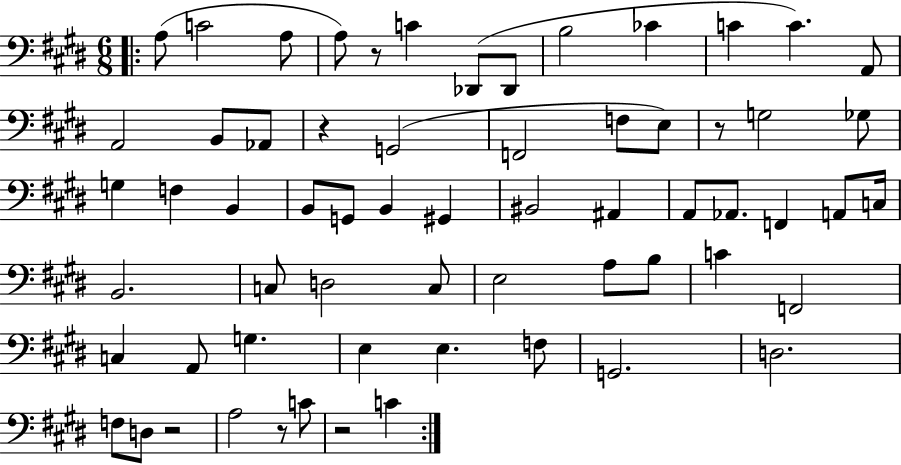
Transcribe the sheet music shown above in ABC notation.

X:1
T:
M:6/8
L:1/8
K:E clef=bass
|: (A, =C4 A, | A,) z =C2 (_D,, _D,, | B,4 _C2 | =C2 =C3) A,, |
A,,4 B,, _A,, | z2 (=G,,4 | =F,,4 =F, E,) | z =G,4 _G, |
=G,2 =F,2 B,,2 | B,, =G,, B,,2 ^G,,2 | ^B,,4 ^A,,2 | A,, _A,,3/2 =F,,2 =A,, =C,/2 |
B,,6 | =C, =D,4 =C, | E,4 A, B, | =C2 =F,,4 |
=C,2 A,, =G,3 | E,2 E,3 =F, | =G,,6 | =D,6 |
=F, =D, z4 | A,4 z =C | z4 =C2 :|